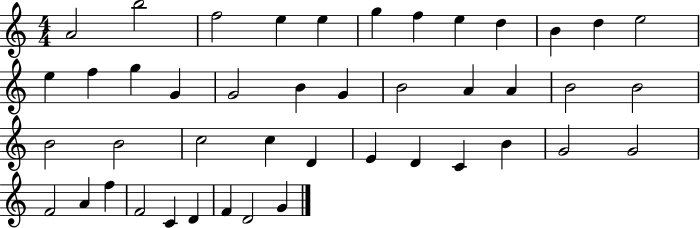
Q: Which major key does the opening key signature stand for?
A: C major